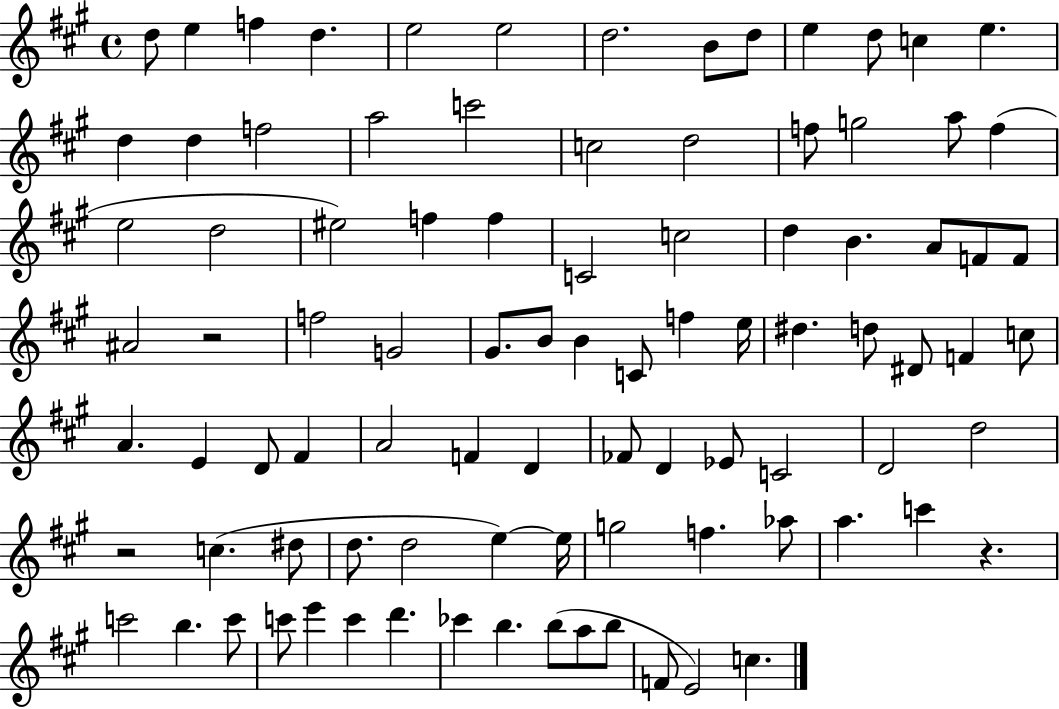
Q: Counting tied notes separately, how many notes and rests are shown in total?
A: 92